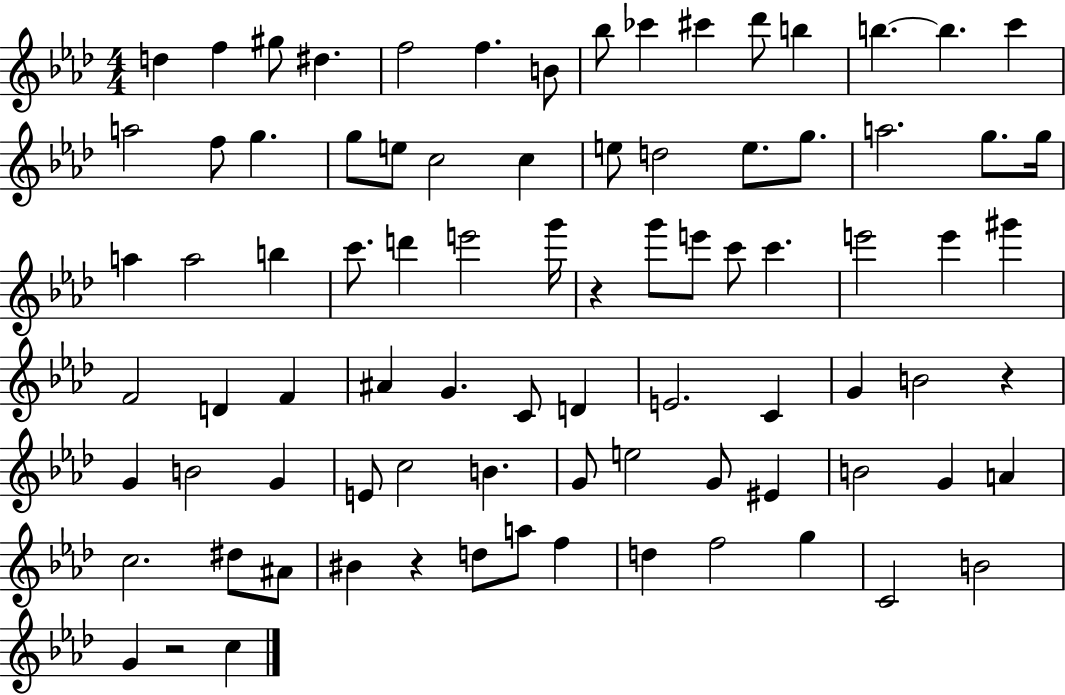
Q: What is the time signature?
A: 4/4